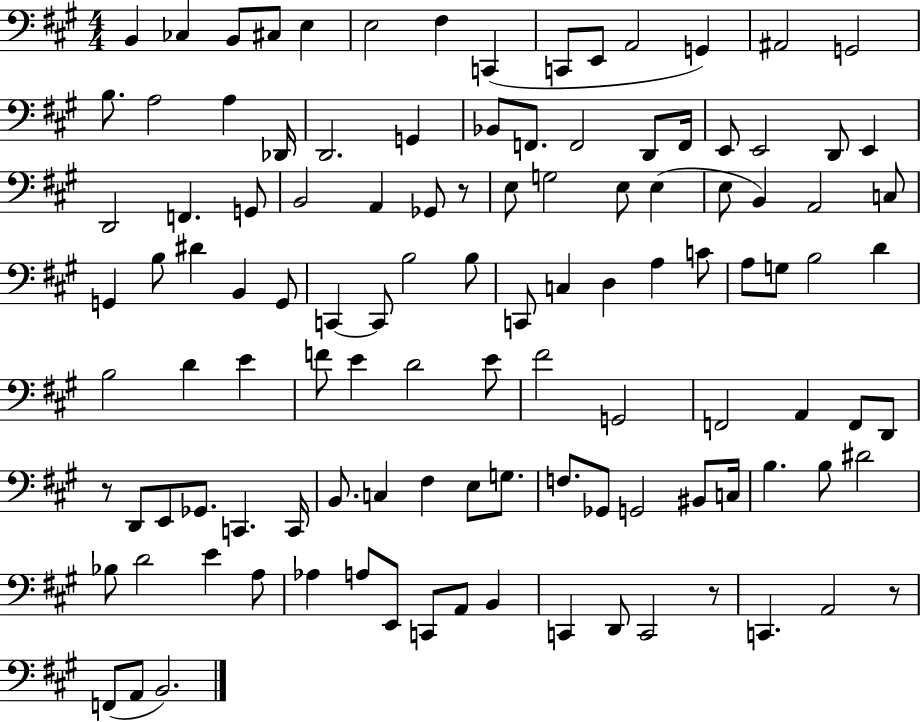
B2/q Cb3/q B2/e C#3/e E3/q E3/h F#3/q C2/q C2/e E2/e A2/h G2/q A#2/h G2/h B3/e. A3/h A3/q Db2/s D2/h. G2/q Bb2/e F2/e. F2/h D2/e F2/s E2/e E2/h D2/e E2/q D2/h F2/q. G2/e B2/h A2/q Gb2/e R/e E3/e G3/h E3/e E3/q E3/e B2/q A2/h C3/e G2/q B3/e D#4/q B2/q G2/e C2/q C2/e B3/h B3/e C2/e C3/q D3/q A3/q C4/e A3/e G3/e B3/h D4/q B3/h D4/q E4/q F4/e E4/q D4/h E4/e F#4/h G2/h F2/h A2/q F2/e D2/e R/e D2/e E2/e Gb2/e. C2/q. C2/s B2/e. C3/q F#3/q E3/e G3/e. F3/e. Gb2/e G2/h B#2/e C3/s B3/q. B3/e D#4/h Bb3/e D4/h E4/q A3/e Ab3/q A3/e E2/e C2/e A2/e B2/q C2/q D2/e C2/h R/e C2/q. A2/h R/e F2/e A2/e B2/h.